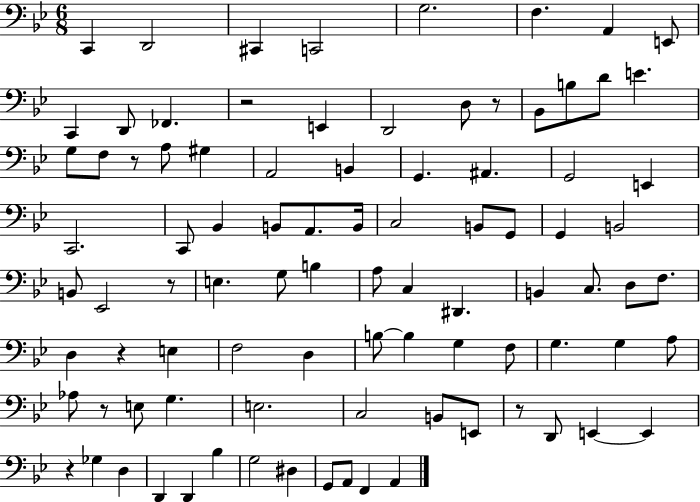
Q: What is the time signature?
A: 6/8